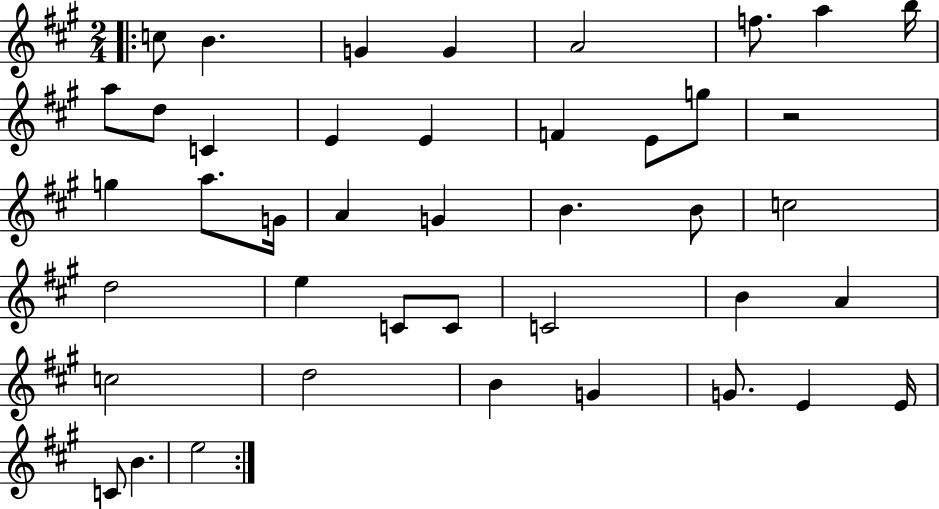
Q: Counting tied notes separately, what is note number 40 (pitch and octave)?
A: B4